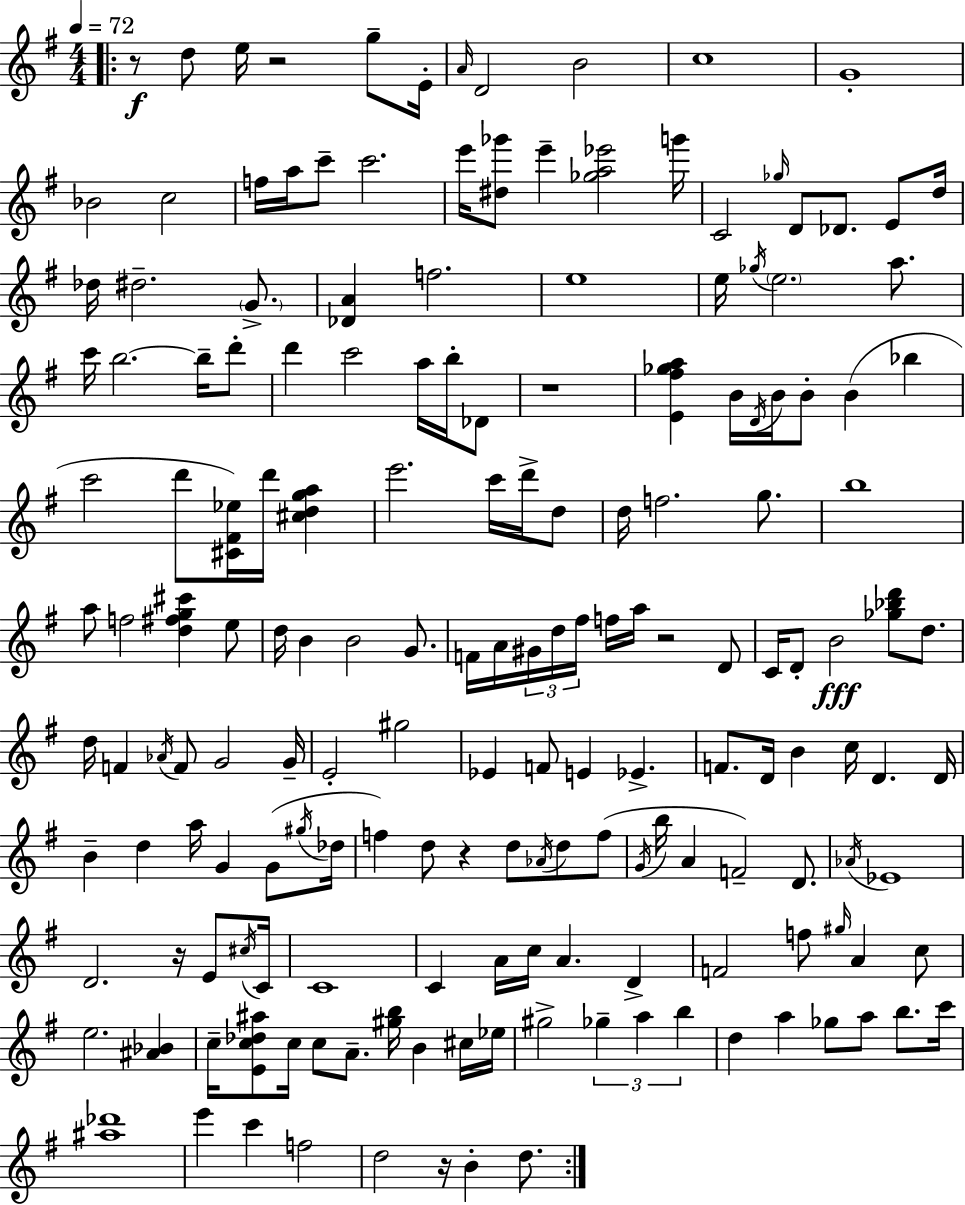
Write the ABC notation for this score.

X:1
T:
M:4/4
L:1/8
Q:1/4=72
K:Em
|: !f!z d e/2 z4 !tenuto!g .E/2 | {A/2} D4 B4 | c8 | .G8 |
_B4 c4 | =f/2 a/2 !tenuto!c' c'6 | e'/2 [^d_g'] !tenuto!e'2 [_ga_e']4 =g'/2 | C4 {_g/2} D _D3/2 E =d/2 |
_d/2 !tenuto!^d6 !accent!G3/2 | [_DA]2 =f6 | e8 | e/2 {/_g/2} e6 a3/2 |
c'/2 b6- !tenuto!b/2 .d' | d'2 c'4 a/2 .b/2 _D | z8 | [Ef_ga]2 B/2 {/D/2} B/2 .B (B2 _b2 |
c'4 d' [^CF_e]/2) d'/2 [^cdga]2 | e'6 c'/2 !accent!d'/2 d | d/2 =f6 g3/2 | b8 |
a =f4 [d^fg^c']2 e | d/2 B2 B4 G3/2 | =F/2 A/2 (3^G/2 d/2 ^f/2 =f/2 a/2 z4 D | C/2 .D !fff!B4 [_g_bd'] d3/2 |
d/2 =F2 {/_A/2} =F G4 !tenuto!G/2 | .E4 ^g4 | _E2 =F =E2 !accent!_E3 | =F3/2 D/2 B2 c/2 D3 D/2 |
!tenuto!B2 d2 a/2 G2 (G {/^g/2} _d/2 | =f2) d z2 d {/_A/2} d (=f | {/G/2} b/2 A2 !tenuto!=F4) D3/2 | {/_A/2} _E8 |
D6 z/2 E {/^c/2} =C/2 | C8 | C2 A/2 c/2 A3 !accent!D2 | =F4 =f {^g/2} A2 c |
e6 [^A_B]2 | !tenuto!c/2 [Ec_d^a] c/2 c !tenuto!=A3/2 [^gb]/2 B2 ^c/2 _e/2 | !accent!^g4 (3!tenuto!_g2 a2 b2 | d2 a2 _g a b3/2 c'/2 |
[^a_d']8 | e'2 c'2 =f4 | d4 z/2 .B2 d3/2 :|